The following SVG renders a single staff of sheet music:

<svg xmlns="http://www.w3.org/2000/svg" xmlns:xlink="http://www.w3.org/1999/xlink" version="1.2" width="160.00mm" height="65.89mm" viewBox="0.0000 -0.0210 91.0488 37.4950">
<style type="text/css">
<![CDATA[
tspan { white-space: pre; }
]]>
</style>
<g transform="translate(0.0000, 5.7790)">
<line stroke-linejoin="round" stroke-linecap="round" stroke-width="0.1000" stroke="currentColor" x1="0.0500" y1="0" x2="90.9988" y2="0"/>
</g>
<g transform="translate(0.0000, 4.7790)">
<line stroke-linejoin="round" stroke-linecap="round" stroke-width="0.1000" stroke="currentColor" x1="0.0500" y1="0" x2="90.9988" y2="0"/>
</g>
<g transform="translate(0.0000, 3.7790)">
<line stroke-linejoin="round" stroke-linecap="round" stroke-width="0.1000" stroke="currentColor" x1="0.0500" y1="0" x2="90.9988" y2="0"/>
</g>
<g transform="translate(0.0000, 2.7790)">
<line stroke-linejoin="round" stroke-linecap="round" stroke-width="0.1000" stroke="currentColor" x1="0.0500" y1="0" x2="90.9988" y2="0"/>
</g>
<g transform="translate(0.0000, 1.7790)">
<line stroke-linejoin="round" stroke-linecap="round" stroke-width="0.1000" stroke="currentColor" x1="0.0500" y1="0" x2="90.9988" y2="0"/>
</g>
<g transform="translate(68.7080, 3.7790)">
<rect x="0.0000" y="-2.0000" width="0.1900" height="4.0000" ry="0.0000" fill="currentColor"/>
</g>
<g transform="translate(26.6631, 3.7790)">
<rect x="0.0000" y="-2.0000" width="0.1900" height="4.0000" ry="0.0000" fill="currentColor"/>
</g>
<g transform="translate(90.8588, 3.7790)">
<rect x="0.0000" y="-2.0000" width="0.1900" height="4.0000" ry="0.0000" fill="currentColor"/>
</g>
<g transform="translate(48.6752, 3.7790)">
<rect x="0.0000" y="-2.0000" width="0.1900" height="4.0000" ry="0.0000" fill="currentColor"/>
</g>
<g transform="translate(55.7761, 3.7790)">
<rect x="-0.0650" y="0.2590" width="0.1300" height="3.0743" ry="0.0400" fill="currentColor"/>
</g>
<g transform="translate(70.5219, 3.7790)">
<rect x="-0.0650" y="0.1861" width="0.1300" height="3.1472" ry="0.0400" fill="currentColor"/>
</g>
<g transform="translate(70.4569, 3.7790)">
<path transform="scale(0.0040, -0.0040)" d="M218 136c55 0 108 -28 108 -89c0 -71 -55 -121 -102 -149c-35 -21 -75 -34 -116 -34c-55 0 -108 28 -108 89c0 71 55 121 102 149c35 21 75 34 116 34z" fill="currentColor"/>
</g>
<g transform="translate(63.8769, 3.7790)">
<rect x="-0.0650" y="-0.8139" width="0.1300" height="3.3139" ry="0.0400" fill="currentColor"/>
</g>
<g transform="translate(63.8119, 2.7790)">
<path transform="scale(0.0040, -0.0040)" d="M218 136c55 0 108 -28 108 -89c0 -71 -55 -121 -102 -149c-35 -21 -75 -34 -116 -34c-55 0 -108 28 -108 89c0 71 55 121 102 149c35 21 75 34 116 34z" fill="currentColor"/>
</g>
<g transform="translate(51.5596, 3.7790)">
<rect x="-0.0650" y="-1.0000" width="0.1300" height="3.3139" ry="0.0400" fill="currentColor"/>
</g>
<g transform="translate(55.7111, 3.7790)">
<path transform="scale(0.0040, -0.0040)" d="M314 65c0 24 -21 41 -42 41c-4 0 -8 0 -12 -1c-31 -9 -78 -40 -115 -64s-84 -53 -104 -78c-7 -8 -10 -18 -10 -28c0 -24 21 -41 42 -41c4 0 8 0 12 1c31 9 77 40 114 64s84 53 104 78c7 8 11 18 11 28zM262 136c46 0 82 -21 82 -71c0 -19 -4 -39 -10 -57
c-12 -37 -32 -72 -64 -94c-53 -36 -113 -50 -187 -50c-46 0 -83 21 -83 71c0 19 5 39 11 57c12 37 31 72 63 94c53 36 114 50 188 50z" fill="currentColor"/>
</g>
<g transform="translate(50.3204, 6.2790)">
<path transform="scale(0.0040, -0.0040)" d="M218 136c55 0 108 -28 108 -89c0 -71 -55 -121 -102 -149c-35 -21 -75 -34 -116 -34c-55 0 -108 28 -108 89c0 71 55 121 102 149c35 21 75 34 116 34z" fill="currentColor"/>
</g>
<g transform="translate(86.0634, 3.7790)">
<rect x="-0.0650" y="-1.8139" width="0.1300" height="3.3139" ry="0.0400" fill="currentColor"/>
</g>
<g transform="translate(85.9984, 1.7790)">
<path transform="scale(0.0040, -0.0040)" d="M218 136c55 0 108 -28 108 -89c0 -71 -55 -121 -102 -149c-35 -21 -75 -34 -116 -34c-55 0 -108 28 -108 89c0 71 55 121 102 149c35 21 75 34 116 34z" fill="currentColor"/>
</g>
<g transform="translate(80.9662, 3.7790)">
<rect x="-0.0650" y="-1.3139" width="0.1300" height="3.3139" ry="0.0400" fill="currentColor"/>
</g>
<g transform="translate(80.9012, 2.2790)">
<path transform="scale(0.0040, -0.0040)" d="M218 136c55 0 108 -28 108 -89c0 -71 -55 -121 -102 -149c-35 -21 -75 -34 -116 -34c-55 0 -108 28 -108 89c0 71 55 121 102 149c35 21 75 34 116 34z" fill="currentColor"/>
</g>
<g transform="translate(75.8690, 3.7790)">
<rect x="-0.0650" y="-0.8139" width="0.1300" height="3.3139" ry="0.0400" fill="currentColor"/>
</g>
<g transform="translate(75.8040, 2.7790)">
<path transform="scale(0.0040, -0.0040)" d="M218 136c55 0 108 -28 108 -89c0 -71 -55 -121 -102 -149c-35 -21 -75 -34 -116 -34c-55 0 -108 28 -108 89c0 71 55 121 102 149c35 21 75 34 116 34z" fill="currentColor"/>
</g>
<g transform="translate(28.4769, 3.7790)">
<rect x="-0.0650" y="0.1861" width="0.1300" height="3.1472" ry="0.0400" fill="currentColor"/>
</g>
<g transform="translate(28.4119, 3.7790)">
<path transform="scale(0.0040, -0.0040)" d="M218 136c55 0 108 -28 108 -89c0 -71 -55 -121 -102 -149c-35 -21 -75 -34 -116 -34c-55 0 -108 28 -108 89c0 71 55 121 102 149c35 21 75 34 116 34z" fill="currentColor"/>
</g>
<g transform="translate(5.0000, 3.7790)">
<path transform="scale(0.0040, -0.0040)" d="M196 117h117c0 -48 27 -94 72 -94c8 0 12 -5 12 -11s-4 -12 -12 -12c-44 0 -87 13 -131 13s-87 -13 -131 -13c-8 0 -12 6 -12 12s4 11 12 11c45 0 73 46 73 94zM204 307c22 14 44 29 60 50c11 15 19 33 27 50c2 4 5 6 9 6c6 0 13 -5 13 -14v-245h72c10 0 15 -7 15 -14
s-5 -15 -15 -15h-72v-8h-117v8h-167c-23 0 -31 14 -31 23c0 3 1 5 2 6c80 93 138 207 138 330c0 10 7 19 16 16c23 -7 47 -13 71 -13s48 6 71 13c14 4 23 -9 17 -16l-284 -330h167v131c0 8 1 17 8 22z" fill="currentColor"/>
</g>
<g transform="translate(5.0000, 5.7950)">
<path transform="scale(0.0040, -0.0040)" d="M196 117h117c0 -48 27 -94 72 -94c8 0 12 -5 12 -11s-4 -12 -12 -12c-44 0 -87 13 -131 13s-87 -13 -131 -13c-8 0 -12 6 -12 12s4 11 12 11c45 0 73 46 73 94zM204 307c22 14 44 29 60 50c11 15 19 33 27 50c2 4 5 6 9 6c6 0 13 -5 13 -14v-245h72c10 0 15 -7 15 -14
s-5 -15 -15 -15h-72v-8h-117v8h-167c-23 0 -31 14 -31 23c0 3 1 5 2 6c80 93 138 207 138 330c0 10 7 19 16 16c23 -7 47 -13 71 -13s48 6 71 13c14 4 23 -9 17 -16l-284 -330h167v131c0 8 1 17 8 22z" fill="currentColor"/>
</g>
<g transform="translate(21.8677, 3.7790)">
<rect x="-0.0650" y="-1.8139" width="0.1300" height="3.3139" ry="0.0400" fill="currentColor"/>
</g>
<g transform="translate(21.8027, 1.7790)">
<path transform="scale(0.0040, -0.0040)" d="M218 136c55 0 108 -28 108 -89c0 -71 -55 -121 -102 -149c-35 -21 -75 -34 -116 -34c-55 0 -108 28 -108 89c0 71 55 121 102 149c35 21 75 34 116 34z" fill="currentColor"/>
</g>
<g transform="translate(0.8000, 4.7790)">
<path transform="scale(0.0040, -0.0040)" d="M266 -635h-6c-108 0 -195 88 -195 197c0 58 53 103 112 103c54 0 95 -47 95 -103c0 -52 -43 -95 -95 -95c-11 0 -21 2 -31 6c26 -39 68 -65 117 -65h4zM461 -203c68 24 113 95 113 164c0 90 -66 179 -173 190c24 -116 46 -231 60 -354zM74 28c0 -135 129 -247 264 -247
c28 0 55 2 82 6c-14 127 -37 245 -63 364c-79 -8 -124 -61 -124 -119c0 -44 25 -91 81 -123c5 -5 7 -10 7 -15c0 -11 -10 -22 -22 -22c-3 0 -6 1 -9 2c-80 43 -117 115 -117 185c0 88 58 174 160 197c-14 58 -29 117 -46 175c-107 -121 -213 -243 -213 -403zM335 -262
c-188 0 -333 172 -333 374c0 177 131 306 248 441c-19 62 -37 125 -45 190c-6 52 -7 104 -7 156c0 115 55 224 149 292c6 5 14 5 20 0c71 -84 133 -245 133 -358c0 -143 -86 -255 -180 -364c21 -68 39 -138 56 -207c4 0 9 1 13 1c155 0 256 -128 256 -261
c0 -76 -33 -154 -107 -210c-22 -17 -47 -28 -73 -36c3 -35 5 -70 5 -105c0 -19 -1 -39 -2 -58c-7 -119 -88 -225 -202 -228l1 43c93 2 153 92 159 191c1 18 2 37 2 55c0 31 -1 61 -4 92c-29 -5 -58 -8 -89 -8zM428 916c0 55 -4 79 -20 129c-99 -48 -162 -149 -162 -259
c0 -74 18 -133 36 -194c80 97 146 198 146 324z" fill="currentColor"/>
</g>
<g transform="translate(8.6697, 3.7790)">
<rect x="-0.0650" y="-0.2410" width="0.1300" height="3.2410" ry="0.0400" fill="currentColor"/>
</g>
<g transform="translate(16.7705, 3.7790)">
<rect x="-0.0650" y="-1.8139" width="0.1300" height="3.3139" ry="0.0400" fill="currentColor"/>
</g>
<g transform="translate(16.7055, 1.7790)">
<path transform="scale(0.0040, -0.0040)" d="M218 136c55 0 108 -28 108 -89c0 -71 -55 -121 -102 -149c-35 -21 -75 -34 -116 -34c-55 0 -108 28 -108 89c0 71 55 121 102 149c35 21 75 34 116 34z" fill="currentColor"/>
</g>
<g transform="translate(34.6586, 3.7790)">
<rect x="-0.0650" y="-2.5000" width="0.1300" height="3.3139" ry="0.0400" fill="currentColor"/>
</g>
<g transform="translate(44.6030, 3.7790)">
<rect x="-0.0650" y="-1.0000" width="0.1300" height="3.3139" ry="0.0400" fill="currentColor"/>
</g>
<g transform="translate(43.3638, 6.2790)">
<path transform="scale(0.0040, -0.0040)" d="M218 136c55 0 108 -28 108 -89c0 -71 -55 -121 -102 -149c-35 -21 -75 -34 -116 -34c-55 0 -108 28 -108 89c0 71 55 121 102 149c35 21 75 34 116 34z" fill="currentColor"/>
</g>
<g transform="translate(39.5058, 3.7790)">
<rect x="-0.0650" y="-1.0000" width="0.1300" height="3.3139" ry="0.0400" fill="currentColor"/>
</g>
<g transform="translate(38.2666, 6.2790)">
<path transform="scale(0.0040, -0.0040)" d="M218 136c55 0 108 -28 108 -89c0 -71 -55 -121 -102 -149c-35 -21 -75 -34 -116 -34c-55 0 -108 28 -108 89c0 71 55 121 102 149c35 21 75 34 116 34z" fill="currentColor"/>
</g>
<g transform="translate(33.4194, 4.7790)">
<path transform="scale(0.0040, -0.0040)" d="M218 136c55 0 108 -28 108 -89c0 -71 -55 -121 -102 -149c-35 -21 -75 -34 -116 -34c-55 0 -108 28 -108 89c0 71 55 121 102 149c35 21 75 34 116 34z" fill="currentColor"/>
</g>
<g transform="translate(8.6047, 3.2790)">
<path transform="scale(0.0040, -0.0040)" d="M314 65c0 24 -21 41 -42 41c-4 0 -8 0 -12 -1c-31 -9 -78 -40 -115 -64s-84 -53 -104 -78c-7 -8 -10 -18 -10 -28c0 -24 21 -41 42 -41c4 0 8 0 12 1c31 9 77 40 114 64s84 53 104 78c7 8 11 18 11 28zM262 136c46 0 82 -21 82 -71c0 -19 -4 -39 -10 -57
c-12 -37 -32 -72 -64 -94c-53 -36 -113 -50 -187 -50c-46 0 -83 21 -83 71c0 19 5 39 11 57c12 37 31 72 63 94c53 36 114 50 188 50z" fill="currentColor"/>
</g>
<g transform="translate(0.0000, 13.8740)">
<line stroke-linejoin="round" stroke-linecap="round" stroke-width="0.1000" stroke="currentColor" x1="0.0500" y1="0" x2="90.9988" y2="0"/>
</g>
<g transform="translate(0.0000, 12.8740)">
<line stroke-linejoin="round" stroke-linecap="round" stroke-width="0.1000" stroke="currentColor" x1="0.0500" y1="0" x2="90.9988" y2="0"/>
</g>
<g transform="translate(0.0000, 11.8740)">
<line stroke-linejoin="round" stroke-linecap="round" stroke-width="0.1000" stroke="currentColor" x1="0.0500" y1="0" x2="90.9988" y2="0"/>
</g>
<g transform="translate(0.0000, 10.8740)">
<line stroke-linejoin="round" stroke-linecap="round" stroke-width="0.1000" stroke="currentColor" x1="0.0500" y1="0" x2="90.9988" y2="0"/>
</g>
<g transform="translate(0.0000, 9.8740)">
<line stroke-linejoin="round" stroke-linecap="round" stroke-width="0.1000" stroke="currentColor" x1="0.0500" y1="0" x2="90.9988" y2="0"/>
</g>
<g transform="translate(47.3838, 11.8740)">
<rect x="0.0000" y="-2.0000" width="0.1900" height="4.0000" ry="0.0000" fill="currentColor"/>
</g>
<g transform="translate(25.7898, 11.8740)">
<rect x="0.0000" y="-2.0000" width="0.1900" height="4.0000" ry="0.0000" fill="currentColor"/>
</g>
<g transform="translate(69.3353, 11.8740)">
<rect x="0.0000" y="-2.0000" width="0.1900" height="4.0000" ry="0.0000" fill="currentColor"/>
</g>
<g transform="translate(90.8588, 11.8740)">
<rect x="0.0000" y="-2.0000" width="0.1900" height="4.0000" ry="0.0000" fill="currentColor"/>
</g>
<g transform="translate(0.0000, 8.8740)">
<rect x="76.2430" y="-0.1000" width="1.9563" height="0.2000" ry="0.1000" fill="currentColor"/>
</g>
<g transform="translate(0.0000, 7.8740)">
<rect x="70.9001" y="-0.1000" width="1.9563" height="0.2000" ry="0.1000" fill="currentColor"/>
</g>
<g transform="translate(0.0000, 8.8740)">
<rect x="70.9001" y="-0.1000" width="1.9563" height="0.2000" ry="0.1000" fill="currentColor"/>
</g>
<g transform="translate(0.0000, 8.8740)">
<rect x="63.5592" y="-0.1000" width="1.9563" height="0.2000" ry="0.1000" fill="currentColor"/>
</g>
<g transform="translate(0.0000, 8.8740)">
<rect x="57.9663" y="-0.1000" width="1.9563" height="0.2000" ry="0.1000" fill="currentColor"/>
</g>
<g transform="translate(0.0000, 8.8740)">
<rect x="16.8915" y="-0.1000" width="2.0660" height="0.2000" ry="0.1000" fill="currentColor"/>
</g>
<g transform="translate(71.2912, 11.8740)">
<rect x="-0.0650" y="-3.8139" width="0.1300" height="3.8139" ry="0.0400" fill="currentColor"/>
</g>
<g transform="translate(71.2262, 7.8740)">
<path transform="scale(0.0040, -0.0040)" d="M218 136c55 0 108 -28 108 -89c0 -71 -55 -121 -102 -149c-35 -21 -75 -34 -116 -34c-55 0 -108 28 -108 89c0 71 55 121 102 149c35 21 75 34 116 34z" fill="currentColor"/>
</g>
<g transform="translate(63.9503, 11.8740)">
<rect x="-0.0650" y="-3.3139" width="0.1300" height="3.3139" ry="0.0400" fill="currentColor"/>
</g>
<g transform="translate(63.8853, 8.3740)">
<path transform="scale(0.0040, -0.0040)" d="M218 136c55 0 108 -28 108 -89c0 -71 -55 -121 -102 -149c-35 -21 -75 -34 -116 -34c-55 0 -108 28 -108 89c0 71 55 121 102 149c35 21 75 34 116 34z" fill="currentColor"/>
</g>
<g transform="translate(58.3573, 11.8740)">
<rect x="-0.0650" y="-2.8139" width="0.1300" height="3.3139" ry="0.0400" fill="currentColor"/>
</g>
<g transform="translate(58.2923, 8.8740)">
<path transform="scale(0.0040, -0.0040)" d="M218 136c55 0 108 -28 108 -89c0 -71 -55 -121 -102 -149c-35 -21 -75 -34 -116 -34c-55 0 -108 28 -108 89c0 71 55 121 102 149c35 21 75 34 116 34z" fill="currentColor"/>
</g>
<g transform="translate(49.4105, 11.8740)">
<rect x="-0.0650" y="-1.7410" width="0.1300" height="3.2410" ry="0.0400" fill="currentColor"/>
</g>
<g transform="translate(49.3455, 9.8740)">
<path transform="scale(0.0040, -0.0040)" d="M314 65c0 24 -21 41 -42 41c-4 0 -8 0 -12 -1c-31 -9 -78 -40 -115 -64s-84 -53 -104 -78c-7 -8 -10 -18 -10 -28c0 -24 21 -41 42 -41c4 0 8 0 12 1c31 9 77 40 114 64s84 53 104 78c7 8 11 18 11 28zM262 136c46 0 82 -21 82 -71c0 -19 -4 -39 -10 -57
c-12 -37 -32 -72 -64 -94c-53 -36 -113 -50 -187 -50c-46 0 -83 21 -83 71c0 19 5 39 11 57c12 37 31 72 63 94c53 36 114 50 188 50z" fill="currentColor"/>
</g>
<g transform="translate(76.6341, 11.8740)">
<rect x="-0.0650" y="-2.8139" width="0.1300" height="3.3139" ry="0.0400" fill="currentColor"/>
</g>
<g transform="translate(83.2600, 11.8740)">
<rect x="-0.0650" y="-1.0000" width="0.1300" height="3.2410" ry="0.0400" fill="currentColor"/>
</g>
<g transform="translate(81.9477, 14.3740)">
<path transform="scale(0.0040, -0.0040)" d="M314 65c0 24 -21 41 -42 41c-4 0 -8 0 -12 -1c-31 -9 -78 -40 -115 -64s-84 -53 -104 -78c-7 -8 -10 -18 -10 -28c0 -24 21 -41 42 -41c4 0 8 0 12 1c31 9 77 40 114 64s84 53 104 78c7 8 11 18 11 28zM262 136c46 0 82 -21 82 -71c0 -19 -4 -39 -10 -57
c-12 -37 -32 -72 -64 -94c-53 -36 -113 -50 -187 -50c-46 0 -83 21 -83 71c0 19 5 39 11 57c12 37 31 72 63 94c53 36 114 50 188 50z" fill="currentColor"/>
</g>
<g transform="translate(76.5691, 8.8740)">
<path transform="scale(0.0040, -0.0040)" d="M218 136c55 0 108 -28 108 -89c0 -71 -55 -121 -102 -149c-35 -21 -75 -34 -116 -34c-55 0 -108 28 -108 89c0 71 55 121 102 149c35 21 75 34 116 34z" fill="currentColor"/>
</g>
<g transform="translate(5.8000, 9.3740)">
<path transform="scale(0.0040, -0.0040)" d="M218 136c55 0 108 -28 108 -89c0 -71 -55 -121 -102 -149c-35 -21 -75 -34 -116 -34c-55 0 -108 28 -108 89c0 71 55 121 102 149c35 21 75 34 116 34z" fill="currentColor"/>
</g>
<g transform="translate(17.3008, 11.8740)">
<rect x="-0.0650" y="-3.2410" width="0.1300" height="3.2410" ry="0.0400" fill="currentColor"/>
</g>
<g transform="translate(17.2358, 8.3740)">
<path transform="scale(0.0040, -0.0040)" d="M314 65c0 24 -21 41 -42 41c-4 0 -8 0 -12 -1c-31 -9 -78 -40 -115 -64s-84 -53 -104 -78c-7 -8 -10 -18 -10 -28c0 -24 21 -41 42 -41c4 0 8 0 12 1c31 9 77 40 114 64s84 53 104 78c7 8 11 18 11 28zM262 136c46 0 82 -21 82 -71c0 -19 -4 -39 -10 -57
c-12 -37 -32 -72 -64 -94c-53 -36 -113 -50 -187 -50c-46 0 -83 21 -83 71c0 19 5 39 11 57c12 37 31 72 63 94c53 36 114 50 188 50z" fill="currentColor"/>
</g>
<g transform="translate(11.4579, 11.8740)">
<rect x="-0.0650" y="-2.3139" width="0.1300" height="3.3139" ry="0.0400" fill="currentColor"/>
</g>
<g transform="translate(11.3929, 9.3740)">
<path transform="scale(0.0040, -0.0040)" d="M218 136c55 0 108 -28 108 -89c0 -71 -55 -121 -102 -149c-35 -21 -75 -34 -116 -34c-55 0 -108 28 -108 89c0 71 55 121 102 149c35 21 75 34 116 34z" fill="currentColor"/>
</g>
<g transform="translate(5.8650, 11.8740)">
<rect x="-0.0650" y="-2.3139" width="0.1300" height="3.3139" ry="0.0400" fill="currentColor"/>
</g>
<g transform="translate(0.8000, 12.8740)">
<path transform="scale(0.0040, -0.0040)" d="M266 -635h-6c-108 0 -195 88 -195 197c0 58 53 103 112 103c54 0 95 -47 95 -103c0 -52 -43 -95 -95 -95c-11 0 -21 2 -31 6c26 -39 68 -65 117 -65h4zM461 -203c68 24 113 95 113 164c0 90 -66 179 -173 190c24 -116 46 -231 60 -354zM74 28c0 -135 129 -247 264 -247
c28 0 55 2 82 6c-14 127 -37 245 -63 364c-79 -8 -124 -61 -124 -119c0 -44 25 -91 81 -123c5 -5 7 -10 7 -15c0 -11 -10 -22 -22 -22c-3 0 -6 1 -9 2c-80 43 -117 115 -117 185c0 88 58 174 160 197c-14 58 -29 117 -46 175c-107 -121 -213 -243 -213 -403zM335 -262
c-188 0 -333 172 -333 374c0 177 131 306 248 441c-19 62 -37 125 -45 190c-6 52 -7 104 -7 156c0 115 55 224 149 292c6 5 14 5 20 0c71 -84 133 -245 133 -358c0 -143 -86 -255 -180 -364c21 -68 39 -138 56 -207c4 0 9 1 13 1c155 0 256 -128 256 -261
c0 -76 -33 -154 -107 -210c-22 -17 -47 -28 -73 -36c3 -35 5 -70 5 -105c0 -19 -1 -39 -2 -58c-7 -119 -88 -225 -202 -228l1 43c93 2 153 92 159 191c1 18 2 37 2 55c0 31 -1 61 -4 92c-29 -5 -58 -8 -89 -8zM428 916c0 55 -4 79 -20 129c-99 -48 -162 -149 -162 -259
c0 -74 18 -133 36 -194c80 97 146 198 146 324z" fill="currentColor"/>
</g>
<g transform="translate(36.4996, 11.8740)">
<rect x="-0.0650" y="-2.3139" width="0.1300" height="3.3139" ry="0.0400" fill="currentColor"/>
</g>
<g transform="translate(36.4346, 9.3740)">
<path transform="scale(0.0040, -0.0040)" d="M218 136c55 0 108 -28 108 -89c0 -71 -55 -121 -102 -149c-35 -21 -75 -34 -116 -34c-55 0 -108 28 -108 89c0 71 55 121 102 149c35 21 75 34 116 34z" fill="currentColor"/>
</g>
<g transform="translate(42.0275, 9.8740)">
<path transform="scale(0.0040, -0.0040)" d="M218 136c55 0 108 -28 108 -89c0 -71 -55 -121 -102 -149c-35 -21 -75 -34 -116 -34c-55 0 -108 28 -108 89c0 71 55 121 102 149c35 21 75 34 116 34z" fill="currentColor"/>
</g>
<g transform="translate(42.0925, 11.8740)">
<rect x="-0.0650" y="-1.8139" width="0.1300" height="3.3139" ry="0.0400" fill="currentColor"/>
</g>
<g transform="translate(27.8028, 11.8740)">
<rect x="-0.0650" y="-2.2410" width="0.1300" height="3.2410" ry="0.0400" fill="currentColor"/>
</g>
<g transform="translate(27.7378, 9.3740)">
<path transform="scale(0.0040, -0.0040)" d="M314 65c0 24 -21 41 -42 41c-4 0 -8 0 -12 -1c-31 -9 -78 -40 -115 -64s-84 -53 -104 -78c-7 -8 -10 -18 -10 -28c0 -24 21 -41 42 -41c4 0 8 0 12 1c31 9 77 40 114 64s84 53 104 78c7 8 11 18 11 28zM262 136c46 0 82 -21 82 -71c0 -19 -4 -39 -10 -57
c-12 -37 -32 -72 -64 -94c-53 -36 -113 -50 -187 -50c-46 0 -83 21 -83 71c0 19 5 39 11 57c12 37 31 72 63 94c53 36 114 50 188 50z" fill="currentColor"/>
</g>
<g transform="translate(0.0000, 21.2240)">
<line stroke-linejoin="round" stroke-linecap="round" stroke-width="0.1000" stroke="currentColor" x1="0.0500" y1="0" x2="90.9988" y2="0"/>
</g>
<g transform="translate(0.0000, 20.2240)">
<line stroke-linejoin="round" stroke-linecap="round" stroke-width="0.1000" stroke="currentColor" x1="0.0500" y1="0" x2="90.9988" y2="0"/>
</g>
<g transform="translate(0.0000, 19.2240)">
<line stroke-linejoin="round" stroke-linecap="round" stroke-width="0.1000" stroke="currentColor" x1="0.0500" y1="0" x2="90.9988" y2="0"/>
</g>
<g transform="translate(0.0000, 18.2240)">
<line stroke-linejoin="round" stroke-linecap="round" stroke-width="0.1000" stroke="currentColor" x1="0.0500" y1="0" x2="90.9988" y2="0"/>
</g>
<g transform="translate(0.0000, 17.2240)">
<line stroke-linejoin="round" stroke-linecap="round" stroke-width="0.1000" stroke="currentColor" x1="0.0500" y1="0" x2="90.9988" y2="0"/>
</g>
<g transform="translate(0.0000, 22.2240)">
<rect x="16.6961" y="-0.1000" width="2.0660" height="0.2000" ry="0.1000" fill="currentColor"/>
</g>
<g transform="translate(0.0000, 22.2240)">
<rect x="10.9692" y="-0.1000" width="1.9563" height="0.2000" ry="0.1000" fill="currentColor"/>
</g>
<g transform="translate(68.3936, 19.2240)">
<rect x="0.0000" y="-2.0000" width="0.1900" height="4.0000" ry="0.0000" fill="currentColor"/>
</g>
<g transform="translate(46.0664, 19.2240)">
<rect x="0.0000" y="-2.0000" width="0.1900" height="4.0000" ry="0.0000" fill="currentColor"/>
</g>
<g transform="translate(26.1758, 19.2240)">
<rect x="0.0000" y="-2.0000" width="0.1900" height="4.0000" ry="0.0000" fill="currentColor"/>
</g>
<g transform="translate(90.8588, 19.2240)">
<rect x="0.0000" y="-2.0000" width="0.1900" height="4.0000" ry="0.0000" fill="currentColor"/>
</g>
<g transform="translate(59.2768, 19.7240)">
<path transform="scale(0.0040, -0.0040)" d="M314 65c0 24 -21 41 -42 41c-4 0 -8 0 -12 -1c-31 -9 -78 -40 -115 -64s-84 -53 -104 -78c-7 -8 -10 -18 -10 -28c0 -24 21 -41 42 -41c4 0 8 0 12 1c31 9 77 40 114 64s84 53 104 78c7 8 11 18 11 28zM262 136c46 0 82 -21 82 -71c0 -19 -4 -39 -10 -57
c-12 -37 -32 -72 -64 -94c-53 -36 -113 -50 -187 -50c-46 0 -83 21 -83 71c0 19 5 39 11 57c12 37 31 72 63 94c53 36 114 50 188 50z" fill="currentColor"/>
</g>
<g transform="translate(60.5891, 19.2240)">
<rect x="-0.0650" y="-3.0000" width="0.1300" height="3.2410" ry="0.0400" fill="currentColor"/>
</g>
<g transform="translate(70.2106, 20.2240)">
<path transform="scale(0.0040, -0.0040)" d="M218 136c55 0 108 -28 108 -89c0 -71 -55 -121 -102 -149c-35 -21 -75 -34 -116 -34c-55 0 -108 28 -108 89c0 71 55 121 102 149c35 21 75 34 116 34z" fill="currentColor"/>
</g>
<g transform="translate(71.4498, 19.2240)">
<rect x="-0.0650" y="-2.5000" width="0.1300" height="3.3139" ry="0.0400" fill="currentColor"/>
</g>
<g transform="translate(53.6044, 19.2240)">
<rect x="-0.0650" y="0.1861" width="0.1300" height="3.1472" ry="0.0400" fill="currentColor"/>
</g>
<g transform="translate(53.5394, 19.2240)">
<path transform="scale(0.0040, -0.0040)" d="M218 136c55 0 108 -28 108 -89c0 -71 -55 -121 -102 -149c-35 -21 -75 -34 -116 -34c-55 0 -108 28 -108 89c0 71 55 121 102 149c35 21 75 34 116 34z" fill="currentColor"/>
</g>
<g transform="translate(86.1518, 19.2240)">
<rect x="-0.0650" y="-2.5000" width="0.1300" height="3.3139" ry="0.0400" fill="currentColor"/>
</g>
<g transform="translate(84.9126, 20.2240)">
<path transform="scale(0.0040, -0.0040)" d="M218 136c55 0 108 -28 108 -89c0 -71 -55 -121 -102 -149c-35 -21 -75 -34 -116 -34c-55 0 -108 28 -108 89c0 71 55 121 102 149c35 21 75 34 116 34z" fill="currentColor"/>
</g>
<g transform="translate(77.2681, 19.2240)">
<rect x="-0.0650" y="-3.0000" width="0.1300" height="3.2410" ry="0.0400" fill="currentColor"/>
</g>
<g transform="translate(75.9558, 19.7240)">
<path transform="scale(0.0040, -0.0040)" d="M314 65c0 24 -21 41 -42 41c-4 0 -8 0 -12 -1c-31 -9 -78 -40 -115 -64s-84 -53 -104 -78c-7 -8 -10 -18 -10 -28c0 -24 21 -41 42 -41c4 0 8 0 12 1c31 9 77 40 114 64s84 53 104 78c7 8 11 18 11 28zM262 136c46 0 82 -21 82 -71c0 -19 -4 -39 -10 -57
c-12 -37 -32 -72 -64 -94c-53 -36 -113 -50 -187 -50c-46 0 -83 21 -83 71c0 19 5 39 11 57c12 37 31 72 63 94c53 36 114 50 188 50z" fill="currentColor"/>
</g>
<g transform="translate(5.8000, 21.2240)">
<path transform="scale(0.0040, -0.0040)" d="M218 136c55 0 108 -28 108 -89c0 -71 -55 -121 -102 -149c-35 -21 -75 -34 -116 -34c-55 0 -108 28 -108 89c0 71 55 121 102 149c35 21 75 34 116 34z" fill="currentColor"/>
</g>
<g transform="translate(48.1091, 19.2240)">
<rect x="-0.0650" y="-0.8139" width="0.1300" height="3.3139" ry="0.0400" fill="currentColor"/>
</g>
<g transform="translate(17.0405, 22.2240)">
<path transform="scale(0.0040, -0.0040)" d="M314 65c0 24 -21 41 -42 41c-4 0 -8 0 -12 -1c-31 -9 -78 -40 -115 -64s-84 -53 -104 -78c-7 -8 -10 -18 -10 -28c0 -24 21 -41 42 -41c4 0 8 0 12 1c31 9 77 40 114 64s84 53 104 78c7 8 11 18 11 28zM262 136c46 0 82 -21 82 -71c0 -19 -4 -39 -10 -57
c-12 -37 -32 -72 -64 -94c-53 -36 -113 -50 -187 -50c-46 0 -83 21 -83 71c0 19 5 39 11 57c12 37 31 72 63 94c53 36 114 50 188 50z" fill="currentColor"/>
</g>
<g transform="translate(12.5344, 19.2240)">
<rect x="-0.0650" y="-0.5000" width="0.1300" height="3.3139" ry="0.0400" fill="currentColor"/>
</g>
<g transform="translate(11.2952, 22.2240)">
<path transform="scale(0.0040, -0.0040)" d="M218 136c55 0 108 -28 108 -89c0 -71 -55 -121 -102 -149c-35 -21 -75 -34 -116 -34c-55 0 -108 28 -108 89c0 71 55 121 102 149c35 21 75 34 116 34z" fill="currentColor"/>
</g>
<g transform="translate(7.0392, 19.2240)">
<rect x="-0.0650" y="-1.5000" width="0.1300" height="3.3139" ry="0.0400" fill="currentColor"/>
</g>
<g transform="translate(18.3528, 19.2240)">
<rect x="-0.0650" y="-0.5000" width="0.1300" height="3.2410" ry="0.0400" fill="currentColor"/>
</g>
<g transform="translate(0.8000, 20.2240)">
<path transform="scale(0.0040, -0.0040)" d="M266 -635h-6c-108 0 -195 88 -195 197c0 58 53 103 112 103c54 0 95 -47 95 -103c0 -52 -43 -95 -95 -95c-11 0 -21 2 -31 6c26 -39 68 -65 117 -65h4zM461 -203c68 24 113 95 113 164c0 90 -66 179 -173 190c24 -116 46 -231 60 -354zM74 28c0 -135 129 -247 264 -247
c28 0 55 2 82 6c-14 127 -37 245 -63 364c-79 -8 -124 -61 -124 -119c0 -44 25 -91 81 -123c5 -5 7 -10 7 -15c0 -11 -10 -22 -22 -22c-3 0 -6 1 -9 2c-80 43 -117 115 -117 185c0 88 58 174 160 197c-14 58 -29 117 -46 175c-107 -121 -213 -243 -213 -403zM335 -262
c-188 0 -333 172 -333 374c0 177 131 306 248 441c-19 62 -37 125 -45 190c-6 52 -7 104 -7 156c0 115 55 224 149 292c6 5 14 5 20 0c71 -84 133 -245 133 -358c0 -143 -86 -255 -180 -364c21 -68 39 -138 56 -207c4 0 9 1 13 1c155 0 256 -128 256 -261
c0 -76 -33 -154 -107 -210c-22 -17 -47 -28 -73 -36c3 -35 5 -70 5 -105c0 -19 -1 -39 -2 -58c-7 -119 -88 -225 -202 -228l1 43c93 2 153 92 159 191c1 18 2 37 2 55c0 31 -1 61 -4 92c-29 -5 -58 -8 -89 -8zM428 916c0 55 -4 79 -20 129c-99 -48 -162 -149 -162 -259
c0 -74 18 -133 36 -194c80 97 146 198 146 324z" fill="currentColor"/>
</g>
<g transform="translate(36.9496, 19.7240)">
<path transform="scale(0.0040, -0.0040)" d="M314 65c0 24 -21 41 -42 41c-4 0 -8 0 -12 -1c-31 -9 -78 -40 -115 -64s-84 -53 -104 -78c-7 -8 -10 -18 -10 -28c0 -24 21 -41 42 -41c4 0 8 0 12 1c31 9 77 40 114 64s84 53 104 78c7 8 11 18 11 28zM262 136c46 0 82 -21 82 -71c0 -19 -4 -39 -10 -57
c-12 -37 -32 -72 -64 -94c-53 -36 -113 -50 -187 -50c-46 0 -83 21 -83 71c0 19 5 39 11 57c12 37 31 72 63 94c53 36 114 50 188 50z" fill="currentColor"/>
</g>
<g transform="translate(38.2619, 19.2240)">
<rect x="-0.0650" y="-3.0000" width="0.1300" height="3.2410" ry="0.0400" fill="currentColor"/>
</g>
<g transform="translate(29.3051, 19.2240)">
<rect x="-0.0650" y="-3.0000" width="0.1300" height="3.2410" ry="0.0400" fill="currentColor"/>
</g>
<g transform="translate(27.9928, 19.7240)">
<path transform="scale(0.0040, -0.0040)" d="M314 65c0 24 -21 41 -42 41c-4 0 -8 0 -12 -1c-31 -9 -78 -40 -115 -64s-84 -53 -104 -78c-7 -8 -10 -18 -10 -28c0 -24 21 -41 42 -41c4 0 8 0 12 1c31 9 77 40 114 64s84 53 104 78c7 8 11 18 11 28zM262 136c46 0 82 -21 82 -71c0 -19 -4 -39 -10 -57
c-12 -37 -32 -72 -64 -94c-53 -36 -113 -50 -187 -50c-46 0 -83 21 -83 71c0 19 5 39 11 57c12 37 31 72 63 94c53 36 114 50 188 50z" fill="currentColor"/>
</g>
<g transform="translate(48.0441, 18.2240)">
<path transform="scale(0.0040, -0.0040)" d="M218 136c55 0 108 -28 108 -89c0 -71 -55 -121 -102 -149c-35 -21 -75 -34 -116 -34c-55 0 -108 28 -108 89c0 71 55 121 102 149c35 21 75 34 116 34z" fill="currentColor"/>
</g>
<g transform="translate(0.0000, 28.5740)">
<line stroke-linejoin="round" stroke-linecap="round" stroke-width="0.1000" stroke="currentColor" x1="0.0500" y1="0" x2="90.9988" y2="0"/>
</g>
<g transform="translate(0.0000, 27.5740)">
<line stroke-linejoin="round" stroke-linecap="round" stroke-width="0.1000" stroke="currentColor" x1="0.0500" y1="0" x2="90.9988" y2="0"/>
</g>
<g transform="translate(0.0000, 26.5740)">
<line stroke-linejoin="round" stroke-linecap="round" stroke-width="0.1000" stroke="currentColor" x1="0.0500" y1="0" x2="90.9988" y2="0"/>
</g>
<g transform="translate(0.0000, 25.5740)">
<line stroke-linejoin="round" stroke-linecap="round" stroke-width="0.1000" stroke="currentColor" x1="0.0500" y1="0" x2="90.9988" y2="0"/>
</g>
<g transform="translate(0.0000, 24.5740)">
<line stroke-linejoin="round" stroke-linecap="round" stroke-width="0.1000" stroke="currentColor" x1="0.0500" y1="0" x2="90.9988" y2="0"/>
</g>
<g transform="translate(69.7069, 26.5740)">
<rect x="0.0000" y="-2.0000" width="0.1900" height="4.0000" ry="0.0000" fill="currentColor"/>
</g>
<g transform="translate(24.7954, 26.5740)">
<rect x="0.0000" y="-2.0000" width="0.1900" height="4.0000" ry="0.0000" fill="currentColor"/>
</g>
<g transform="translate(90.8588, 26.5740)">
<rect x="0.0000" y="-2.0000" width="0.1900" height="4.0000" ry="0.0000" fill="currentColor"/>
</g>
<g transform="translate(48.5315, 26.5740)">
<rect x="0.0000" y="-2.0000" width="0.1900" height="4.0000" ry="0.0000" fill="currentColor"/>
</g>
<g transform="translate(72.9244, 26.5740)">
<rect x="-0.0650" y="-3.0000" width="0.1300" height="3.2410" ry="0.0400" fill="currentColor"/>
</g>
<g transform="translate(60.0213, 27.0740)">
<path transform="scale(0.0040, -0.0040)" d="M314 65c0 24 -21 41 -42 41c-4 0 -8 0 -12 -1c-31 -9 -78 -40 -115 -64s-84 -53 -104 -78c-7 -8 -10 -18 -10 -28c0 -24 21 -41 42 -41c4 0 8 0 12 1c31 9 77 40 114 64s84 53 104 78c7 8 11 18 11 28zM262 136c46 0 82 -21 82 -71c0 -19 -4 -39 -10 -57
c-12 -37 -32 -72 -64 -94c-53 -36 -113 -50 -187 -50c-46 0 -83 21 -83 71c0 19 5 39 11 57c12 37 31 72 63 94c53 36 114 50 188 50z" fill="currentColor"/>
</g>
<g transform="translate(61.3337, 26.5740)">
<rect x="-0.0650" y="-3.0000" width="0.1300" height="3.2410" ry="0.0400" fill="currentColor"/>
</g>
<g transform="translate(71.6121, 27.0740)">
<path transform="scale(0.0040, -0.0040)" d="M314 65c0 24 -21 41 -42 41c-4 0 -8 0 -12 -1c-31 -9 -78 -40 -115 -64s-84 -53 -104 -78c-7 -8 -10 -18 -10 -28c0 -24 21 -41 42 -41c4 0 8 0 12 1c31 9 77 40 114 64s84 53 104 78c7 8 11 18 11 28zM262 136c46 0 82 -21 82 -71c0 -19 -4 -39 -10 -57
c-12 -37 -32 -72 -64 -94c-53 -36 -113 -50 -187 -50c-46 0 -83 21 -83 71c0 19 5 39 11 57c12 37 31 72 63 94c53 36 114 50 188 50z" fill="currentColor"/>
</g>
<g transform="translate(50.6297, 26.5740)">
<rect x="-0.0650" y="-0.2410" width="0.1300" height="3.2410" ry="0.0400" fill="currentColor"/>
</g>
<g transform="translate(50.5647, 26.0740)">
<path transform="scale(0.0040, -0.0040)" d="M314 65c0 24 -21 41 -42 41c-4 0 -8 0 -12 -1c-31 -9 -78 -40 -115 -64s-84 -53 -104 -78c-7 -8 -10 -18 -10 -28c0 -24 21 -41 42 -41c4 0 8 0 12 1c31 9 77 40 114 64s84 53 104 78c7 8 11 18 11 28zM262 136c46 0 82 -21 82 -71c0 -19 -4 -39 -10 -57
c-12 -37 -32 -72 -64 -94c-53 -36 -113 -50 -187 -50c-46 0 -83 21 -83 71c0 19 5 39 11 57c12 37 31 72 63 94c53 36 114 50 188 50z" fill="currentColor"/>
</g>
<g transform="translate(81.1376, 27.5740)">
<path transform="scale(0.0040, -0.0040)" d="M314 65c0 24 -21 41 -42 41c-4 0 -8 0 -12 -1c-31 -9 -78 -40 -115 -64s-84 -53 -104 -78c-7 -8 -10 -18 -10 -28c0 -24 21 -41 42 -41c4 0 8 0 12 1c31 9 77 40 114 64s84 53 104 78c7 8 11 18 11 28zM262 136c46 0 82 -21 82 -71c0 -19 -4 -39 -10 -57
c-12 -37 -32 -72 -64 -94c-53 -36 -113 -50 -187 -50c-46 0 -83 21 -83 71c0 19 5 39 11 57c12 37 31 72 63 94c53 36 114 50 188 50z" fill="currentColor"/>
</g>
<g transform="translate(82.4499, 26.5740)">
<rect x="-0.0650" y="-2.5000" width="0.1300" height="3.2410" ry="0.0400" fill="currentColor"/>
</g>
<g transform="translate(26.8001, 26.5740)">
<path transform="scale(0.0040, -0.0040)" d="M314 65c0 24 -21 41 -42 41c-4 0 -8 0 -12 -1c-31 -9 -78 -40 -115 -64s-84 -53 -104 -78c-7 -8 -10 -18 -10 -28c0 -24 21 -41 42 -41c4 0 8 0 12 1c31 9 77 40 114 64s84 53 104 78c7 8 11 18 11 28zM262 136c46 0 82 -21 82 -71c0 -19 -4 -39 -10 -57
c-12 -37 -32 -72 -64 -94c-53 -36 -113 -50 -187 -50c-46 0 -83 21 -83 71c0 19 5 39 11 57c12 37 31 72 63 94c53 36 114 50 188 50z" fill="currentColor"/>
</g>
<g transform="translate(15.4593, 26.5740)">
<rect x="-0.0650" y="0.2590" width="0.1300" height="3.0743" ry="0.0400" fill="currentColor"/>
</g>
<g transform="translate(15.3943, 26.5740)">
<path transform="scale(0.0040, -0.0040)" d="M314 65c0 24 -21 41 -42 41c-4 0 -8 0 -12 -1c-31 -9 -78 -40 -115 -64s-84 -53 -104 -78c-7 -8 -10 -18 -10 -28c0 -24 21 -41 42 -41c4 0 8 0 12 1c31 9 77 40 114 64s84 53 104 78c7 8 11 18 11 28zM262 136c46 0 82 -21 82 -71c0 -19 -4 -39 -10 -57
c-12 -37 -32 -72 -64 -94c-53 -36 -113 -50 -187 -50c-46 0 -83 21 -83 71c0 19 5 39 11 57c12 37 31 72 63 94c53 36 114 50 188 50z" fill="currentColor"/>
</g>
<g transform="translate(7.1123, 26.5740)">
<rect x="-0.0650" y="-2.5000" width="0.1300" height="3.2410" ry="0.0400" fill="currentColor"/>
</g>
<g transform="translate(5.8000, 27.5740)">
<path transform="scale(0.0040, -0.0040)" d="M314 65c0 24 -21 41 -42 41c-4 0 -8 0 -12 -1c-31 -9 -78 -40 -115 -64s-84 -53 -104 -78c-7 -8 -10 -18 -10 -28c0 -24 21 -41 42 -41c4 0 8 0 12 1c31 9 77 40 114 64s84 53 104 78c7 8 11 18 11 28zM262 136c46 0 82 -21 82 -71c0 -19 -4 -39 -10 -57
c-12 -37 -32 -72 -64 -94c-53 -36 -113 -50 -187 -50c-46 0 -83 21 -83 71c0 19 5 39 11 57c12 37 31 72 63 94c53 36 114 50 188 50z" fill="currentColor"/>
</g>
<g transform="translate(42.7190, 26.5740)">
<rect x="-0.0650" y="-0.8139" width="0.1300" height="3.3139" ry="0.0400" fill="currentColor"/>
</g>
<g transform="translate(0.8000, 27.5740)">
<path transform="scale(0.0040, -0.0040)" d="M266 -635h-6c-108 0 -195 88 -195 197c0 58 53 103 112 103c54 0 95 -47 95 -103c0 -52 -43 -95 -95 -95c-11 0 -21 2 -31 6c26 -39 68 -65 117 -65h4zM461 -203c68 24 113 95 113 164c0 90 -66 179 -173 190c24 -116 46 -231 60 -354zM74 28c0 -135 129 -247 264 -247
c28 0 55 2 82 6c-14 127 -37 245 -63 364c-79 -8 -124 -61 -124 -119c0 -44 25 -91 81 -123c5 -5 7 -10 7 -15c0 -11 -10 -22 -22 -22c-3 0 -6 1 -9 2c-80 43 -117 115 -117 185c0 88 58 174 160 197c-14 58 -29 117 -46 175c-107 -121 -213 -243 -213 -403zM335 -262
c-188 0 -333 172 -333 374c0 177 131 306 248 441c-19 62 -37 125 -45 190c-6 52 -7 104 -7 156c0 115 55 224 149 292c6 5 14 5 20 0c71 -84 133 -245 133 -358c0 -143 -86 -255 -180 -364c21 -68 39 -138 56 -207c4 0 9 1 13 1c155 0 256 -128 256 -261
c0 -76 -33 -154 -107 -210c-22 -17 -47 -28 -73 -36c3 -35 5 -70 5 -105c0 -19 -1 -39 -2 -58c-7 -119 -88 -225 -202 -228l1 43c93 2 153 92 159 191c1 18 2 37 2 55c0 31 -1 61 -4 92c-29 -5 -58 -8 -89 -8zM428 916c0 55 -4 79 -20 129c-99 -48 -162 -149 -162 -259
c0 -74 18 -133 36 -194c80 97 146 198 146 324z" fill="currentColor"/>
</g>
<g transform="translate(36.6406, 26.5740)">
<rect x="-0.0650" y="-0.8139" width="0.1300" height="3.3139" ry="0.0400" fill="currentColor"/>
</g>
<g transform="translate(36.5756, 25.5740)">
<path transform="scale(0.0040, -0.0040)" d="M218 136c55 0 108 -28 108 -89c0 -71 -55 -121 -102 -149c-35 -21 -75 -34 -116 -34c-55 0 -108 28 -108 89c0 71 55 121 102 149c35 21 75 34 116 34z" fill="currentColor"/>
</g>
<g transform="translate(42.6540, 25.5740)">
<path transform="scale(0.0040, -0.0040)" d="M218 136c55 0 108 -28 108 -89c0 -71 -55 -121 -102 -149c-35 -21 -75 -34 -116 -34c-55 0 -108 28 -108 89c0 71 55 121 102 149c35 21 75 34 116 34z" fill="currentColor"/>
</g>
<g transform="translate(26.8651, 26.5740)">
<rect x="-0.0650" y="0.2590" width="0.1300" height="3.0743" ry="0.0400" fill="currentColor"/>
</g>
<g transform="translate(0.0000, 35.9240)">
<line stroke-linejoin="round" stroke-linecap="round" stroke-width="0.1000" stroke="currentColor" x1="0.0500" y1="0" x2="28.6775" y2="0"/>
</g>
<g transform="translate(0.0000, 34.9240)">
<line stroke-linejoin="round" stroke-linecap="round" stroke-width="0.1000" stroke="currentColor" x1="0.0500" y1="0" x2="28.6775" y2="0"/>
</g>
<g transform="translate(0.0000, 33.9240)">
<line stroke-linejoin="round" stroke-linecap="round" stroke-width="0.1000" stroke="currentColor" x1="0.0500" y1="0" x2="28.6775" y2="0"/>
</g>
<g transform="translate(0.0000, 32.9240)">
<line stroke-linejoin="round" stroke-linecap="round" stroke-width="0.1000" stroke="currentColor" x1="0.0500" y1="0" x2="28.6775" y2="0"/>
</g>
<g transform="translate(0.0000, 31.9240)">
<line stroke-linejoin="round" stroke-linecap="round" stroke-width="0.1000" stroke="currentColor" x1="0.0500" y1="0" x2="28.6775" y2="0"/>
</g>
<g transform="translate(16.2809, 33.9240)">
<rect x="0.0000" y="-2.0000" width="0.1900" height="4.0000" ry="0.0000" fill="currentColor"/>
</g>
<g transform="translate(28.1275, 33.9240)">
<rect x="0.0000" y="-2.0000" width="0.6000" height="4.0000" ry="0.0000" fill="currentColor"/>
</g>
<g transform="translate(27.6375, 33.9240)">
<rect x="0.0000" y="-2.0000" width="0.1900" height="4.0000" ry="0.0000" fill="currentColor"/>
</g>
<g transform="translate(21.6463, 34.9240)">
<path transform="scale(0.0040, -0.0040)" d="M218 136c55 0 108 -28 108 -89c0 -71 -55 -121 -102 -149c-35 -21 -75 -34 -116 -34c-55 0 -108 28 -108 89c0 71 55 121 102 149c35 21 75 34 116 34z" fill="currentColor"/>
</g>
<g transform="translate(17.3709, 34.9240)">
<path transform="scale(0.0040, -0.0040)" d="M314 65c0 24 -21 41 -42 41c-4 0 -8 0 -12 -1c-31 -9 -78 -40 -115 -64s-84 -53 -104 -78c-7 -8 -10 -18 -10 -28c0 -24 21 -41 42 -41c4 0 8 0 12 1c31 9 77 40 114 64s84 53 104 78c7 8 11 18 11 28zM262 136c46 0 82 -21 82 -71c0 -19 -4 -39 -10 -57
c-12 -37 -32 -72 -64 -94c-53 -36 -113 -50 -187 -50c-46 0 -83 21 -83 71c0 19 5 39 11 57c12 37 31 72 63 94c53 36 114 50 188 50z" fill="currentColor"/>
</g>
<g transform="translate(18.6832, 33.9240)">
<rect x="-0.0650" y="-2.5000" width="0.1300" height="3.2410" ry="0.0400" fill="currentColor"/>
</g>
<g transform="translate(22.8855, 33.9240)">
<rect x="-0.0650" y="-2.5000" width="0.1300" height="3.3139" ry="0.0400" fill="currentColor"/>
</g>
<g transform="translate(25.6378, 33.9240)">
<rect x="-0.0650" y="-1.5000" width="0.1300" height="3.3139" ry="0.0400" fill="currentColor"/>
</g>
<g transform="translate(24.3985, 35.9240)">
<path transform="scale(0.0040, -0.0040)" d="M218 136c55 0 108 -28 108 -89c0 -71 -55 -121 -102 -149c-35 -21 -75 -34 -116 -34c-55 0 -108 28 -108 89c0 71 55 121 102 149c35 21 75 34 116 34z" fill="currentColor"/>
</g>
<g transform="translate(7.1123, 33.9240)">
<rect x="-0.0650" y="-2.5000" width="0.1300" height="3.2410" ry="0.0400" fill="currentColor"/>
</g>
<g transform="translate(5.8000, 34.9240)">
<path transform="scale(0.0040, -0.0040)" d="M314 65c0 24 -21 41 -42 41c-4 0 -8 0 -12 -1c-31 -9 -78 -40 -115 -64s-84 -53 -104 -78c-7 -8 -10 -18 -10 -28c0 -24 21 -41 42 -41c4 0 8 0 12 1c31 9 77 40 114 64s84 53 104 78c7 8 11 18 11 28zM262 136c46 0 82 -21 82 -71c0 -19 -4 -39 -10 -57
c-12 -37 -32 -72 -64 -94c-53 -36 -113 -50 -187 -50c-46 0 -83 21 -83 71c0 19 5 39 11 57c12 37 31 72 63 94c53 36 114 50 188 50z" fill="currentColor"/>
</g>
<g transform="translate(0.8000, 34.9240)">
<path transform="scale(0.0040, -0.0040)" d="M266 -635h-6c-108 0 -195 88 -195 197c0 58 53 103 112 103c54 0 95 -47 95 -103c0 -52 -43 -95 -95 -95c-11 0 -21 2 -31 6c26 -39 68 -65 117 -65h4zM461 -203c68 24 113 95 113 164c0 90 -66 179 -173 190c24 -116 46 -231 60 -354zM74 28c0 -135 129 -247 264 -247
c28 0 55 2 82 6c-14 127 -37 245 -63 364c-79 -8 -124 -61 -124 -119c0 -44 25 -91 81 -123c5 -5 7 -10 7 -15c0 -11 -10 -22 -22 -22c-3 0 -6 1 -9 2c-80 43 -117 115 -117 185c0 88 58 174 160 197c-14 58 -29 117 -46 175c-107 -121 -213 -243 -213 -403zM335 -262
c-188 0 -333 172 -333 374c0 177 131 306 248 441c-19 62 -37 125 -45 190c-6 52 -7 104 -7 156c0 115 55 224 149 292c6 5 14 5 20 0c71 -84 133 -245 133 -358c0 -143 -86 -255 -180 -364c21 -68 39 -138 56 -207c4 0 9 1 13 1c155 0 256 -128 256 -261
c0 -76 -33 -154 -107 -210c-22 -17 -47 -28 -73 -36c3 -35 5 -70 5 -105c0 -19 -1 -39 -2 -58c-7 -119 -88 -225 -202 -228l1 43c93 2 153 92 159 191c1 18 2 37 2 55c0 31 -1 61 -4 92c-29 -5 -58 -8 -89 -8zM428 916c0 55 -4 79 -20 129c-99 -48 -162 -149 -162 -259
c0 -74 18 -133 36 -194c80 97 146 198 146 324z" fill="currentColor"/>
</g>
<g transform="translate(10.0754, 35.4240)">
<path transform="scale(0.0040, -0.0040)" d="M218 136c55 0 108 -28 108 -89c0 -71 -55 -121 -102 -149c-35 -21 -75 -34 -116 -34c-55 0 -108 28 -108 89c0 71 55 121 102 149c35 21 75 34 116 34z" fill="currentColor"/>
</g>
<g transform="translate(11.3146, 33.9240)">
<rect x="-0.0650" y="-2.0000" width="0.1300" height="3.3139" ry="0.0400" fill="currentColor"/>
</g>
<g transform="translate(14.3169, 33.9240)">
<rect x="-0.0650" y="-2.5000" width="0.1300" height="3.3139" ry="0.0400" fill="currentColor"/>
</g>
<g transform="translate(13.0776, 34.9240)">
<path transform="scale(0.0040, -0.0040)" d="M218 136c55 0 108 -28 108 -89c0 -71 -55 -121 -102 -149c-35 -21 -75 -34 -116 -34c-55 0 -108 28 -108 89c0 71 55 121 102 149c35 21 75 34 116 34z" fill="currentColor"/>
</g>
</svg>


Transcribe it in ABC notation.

X:1
T:
M:4/4
L:1/8
K:C
c4 f2 f2 | B2 G2 D2 D2 | D2 B4 d2 | B2 d2 e2 f2 |
g2 g2 b4 | g4 g2 f2 | f4 a2 b2 | c'2 a2 D4 |
E2 C2 C4 | A4 A4 | d2 B2 A4 | G2 A4 G2 |
G4 B4 | B4 d2 d2 | c4 A4 | A4 G4 |
G4 F2 G2 | G4 G2 E2 |]